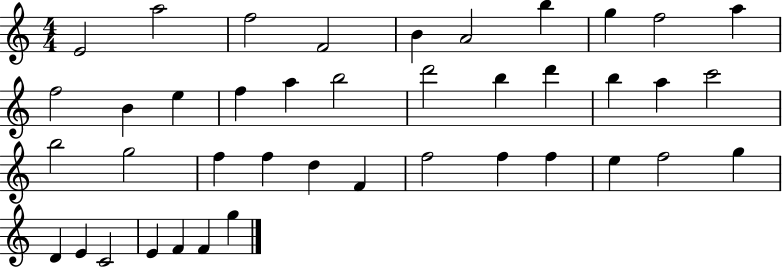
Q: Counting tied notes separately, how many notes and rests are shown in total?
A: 41